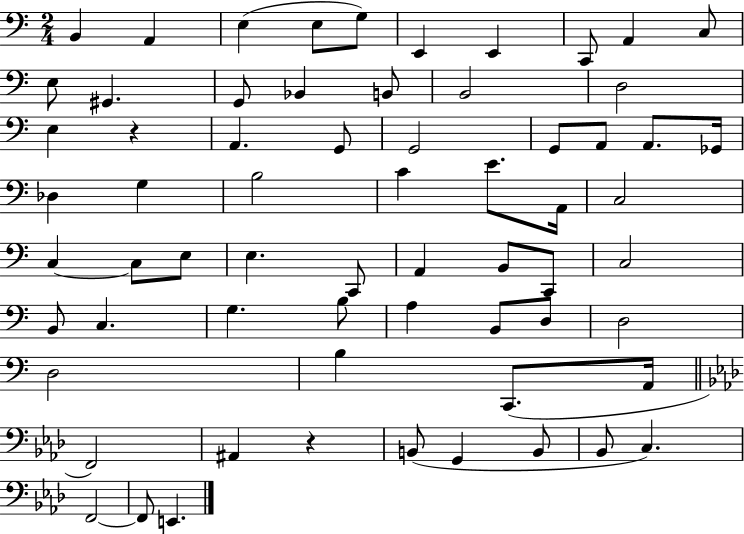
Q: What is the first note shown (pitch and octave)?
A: B2